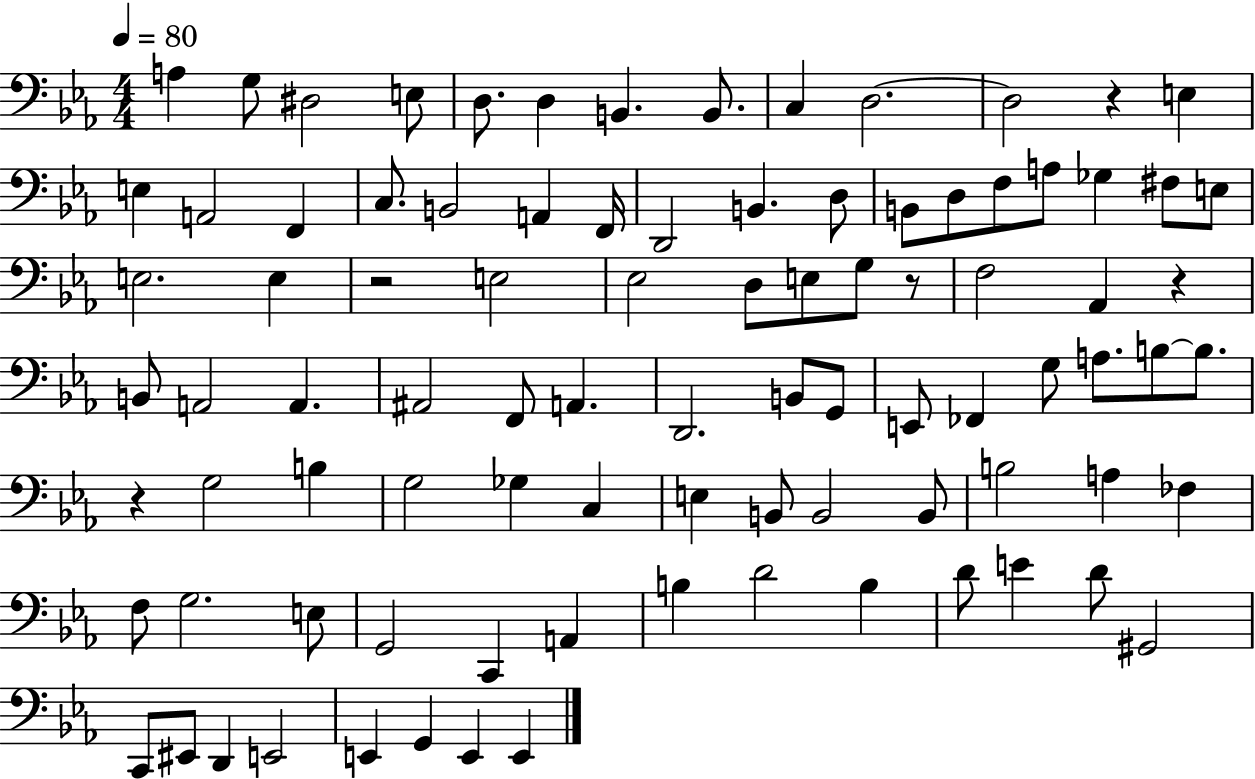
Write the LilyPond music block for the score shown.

{
  \clef bass
  \numericTimeSignature
  \time 4/4
  \key ees \major
  \tempo 4 = 80
  a4 g8 dis2 e8 | d8. d4 b,4. b,8. | c4 d2.~ | d2 r4 e4 | \break e4 a,2 f,4 | c8. b,2 a,4 f,16 | d,2 b,4. d8 | b,8 d8 f8 a8 ges4 fis8 e8 | \break e2. e4 | r2 e2 | ees2 d8 e8 g8 r8 | f2 aes,4 r4 | \break b,8 a,2 a,4. | ais,2 f,8 a,4. | d,2. b,8 g,8 | e,8 fes,4 g8 a8. b8~ b8. | \break r4 g2 b4 | g2 ges4 c4 | e4 b,8 b,2 b,8 | b2 a4 fes4 | \break f8 g2. e8 | g,2 c,4 a,4 | b4 d'2 b4 | d'8 e'4 d'8 gis,2 | \break c,8 eis,8 d,4 e,2 | e,4 g,4 e,4 e,4 | \bar "|."
}